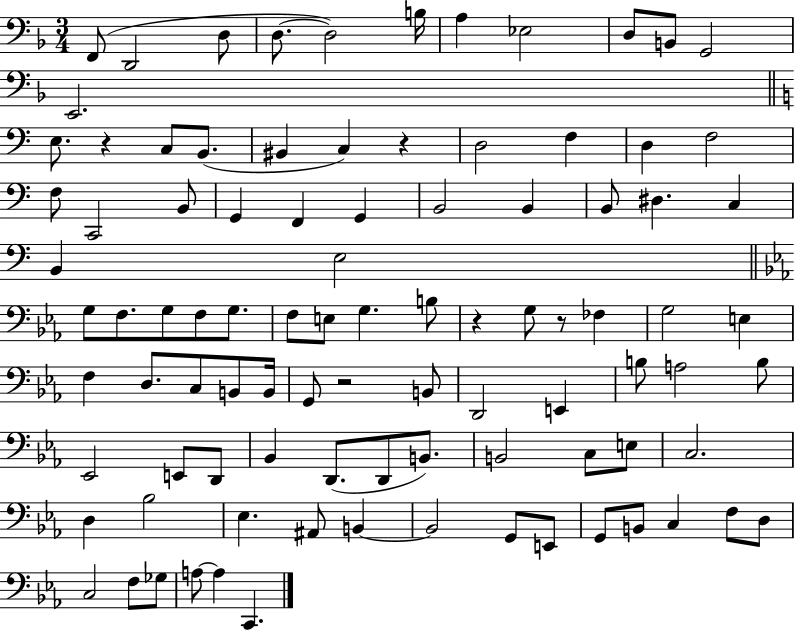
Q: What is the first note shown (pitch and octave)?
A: F2